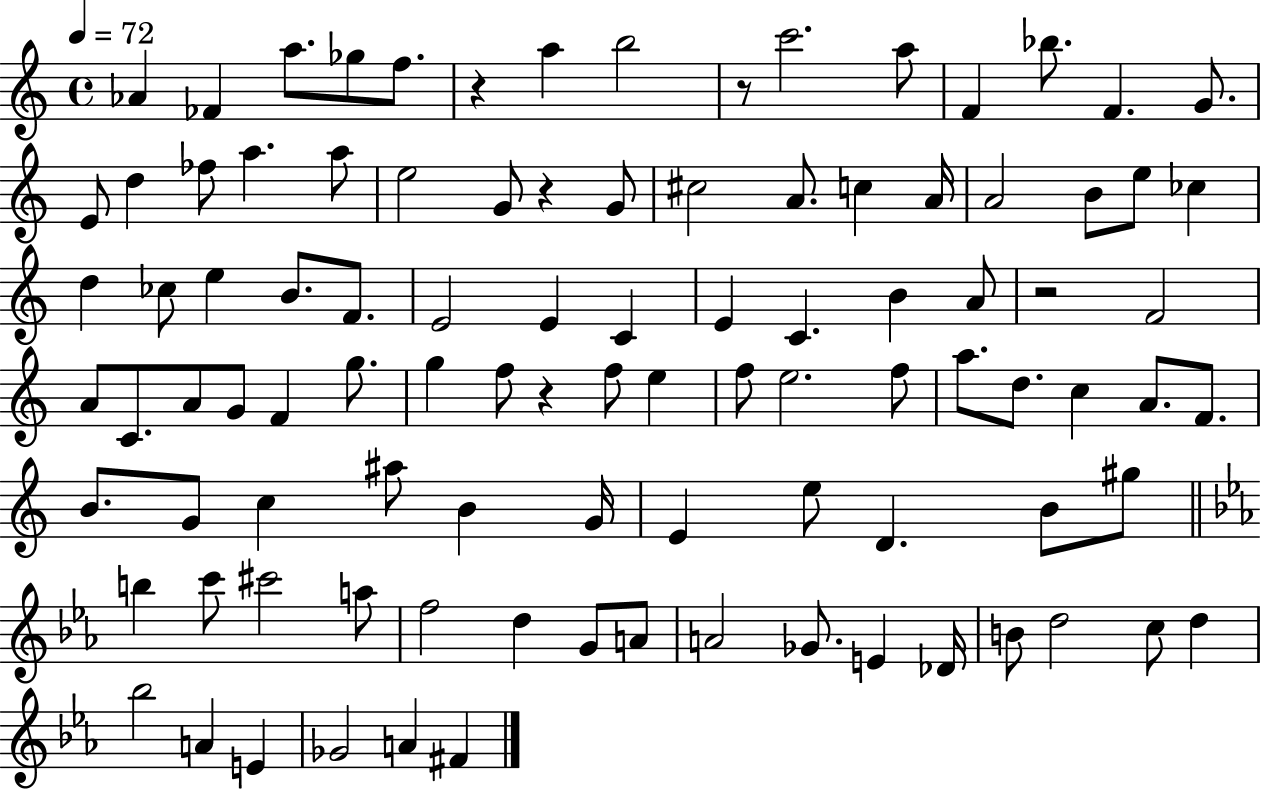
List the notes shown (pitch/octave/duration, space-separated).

Ab4/q Fb4/q A5/e. Gb5/e F5/e. R/q A5/q B5/h R/e C6/h. A5/e F4/q Bb5/e. F4/q. G4/e. E4/e D5/q Fb5/e A5/q. A5/e E5/h G4/e R/q G4/e C#5/h A4/e. C5/q A4/s A4/h B4/e E5/e Cb5/q D5/q Cb5/e E5/q B4/e. F4/e. E4/h E4/q C4/q E4/q C4/q. B4/q A4/e R/h F4/h A4/e C4/e. A4/e G4/e F4/q G5/e. G5/q F5/e R/q F5/e E5/q F5/e E5/h. F5/e A5/e. D5/e. C5/q A4/e. F4/e. B4/e. G4/e C5/q A#5/e B4/q G4/s E4/q E5/e D4/q. B4/e G#5/e B5/q C6/e C#6/h A5/e F5/h D5/q G4/e A4/e A4/h Gb4/e. E4/q Db4/s B4/e D5/h C5/e D5/q Bb5/h A4/q E4/q Gb4/h A4/q F#4/q